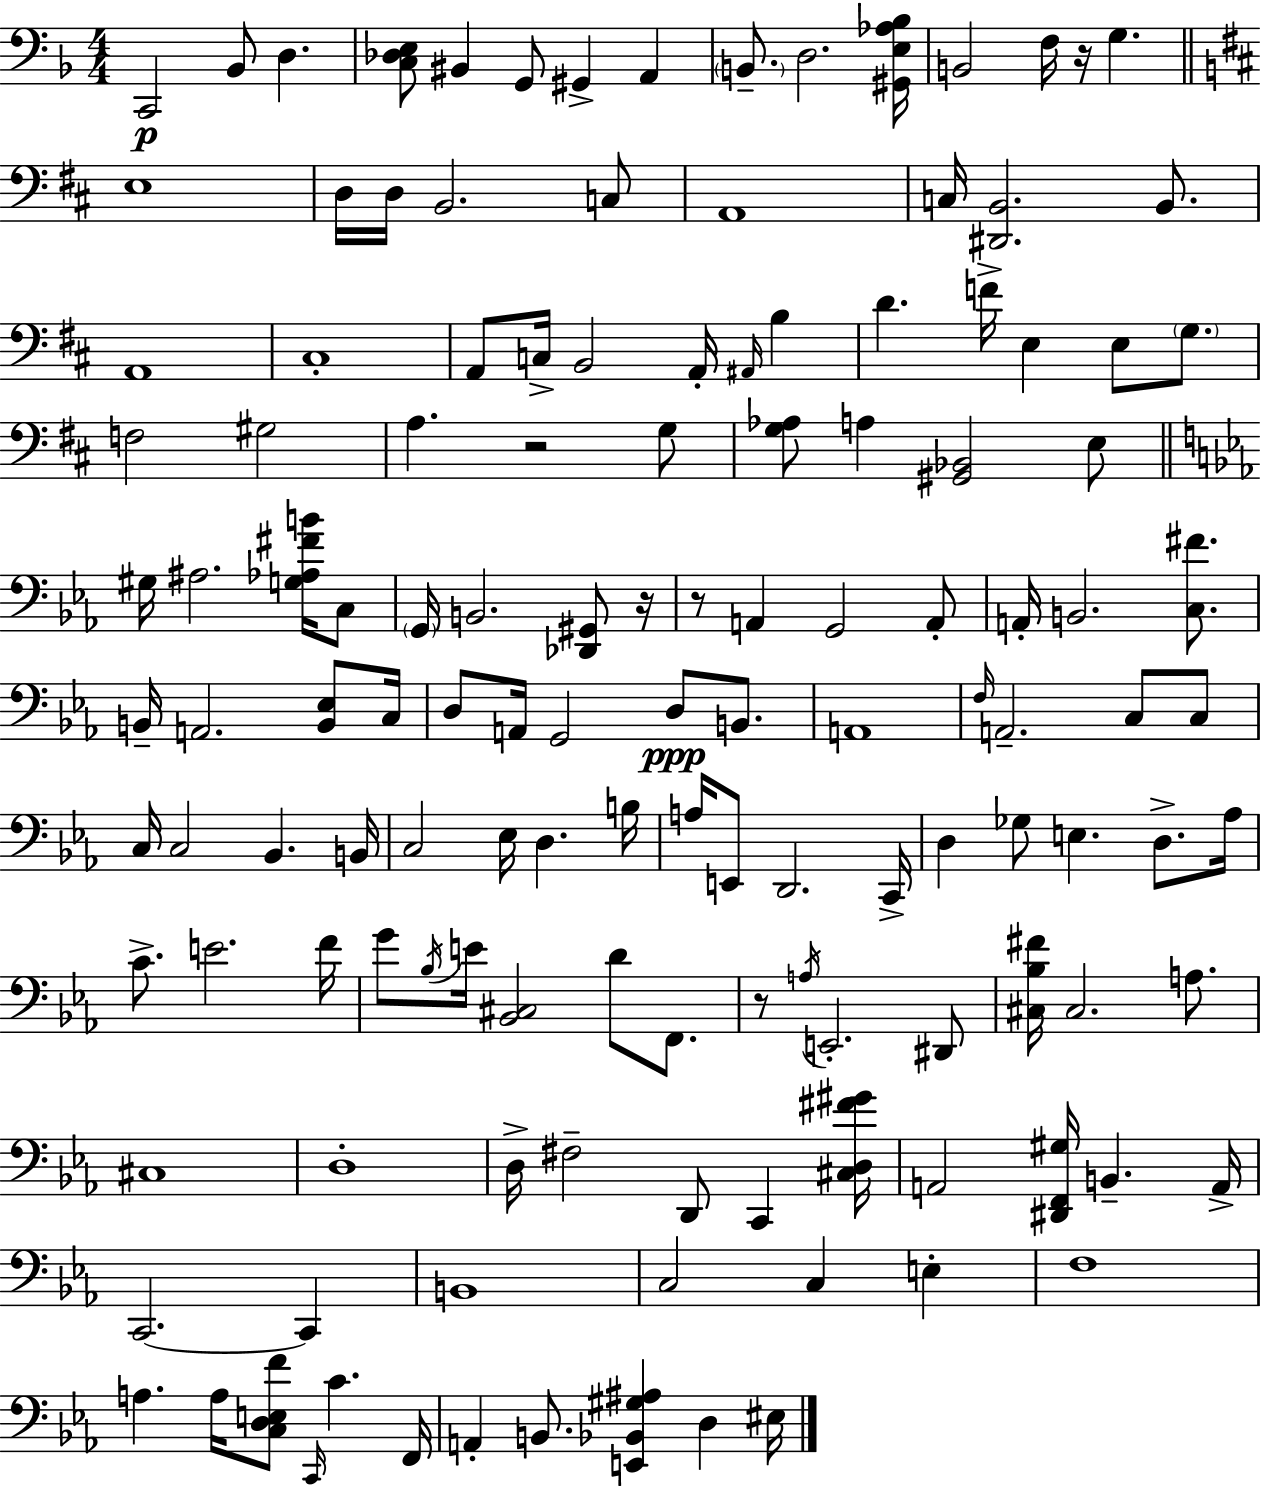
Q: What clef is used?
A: bass